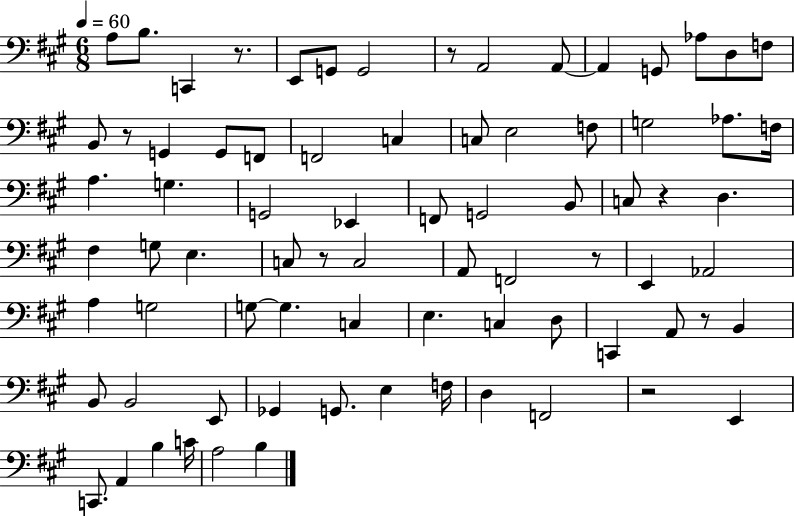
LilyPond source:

{
  \clef bass
  \numericTimeSignature
  \time 6/8
  \key a \major
  \tempo 4 = 60
  a8 b8. c,4 r8. | e,8 g,8 g,2 | r8 a,2 a,8~ | a,4 g,8 aes8 d8 f8 | \break b,8 r8 g,4 g,8 f,8 | f,2 c4 | c8 e2 f8 | g2 aes8. f16 | \break a4. g4. | g,2 ees,4 | f,8 g,2 b,8 | c8 r4 d4. | \break fis4 g8 e4. | c8 r8 c2 | a,8 f,2 r8 | e,4 aes,2 | \break a4 g2 | g8~ g4. c4 | e4. c4 d8 | c,4 a,8 r8 b,4 | \break b,8 b,2 e,8 | ges,4 g,8. e4 f16 | d4 f,2 | r2 e,4 | \break c,8. a,4 b4 c'16 | a2 b4 | \bar "|."
}